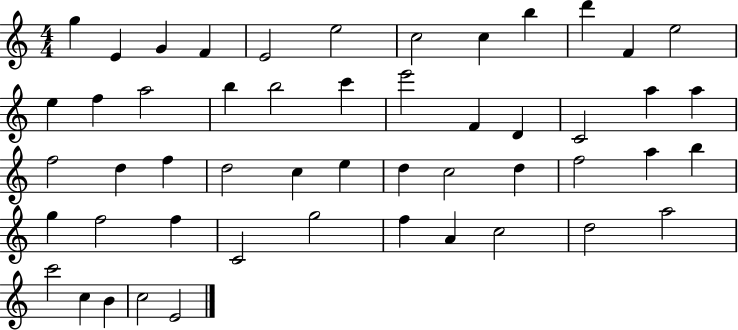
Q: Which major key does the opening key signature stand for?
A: C major